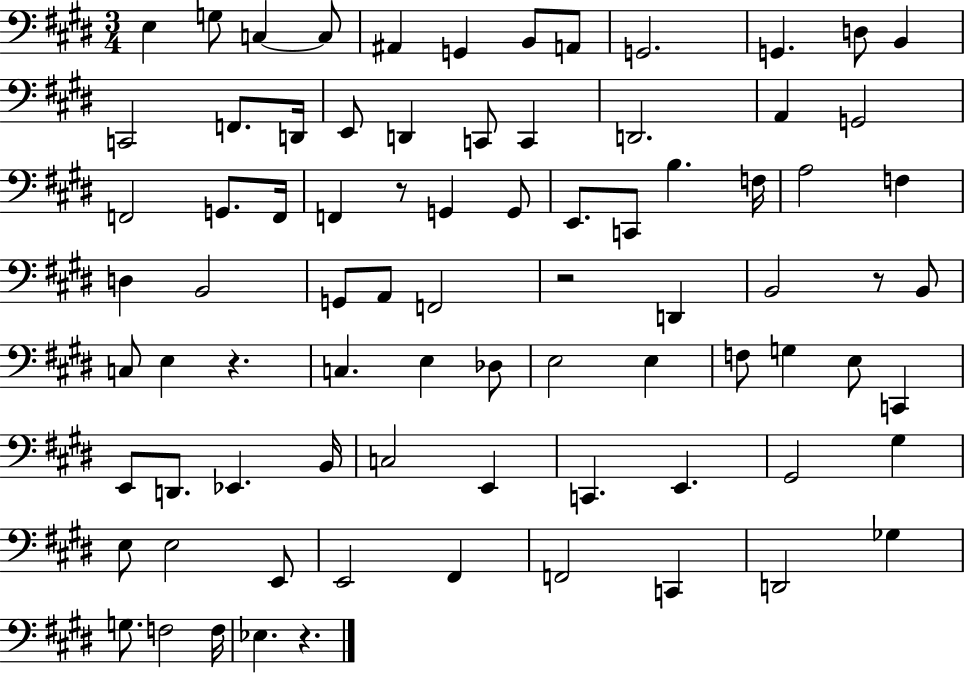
E3/q G3/e C3/q C3/e A#2/q G2/q B2/e A2/e G2/h. G2/q. D3/e B2/q C2/h F2/e. D2/s E2/e D2/q C2/e C2/q D2/h. A2/q G2/h F2/h G2/e. F2/s F2/q R/e G2/q G2/e E2/e. C2/e B3/q. F3/s A3/h F3/q D3/q B2/h G2/e A2/e F2/h R/h D2/q B2/h R/e B2/e C3/e E3/q R/q. C3/q. E3/q Db3/e E3/h E3/q F3/e G3/q E3/e C2/q E2/e D2/e. Eb2/q. B2/s C3/h E2/q C2/q. E2/q. G#2/h G#3/q E3/e E3/h E2/e E2/h F#2/q F2/h C2/q D2/h Gb3/q G3/e. F3/h F3/s Eb3/q. R/q.